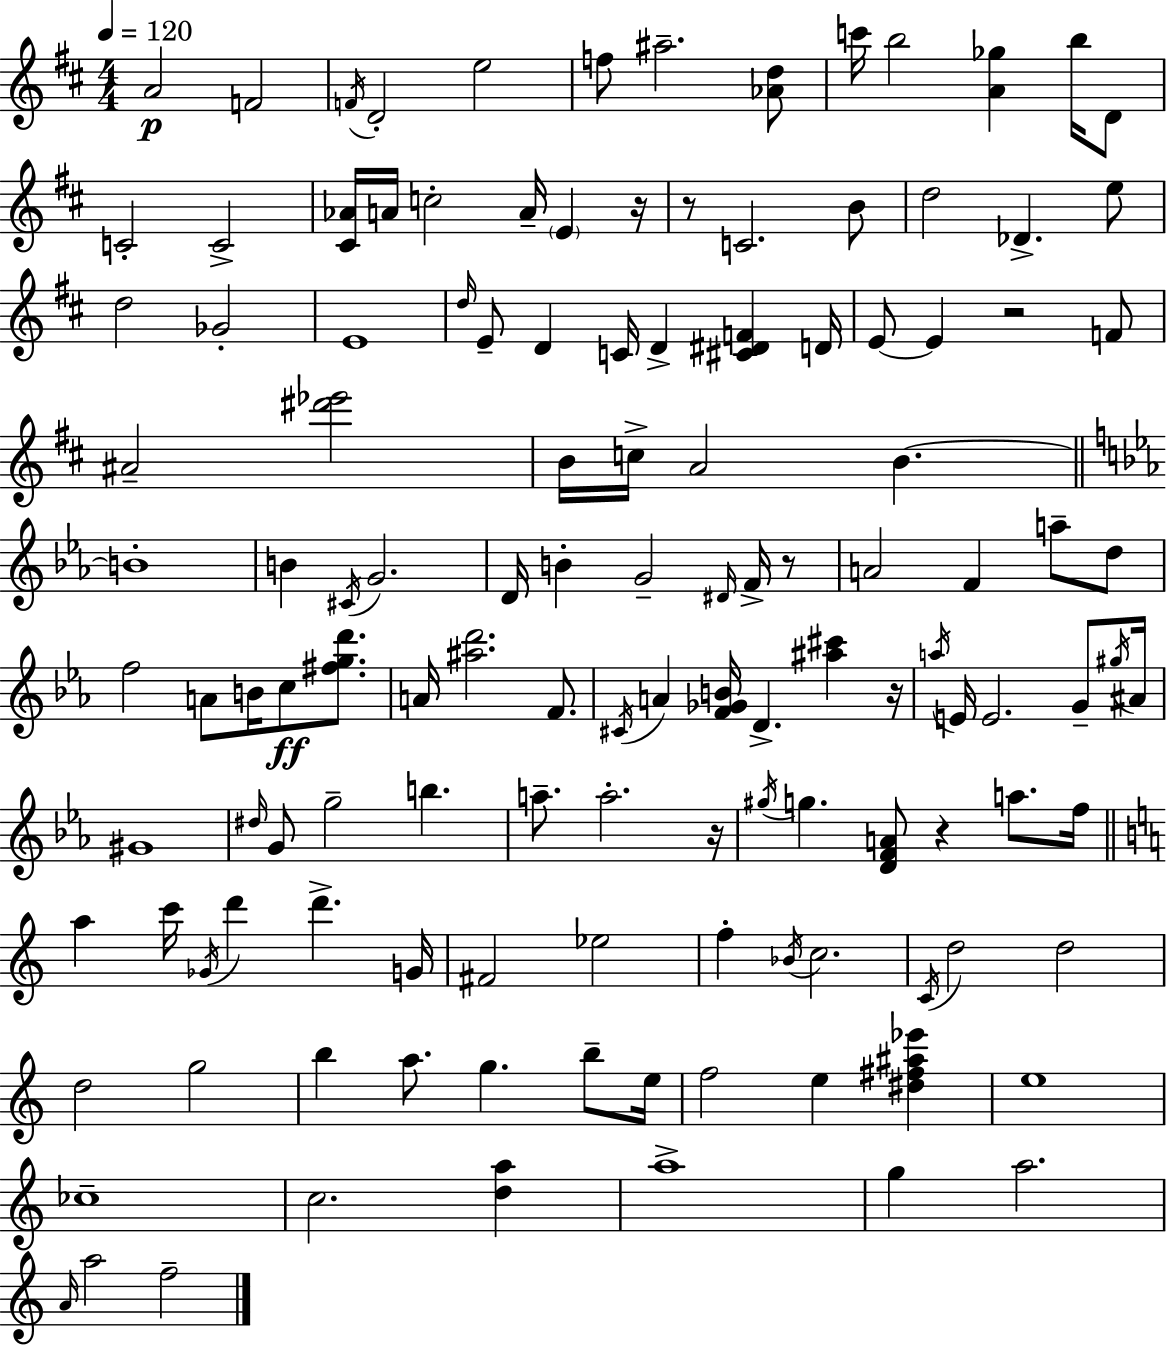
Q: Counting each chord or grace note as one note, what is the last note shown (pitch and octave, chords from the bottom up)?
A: F5